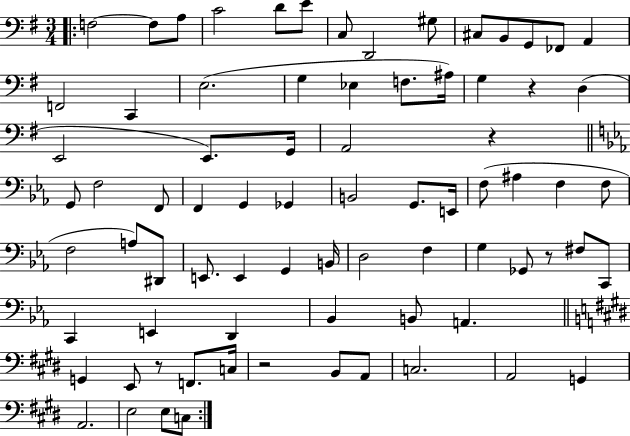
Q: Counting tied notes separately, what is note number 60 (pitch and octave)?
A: G2